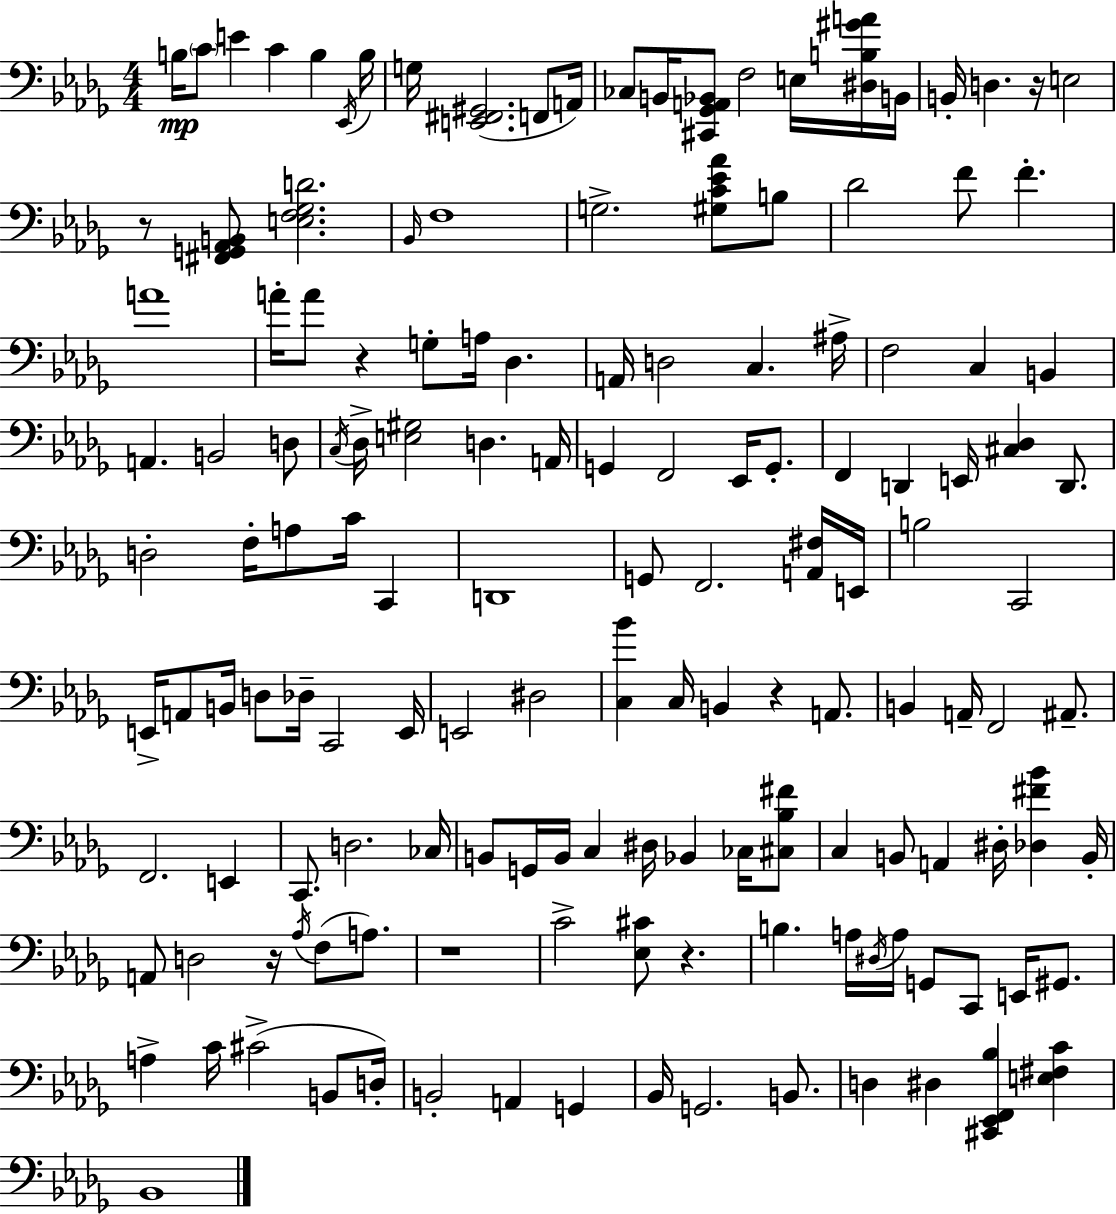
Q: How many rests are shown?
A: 7